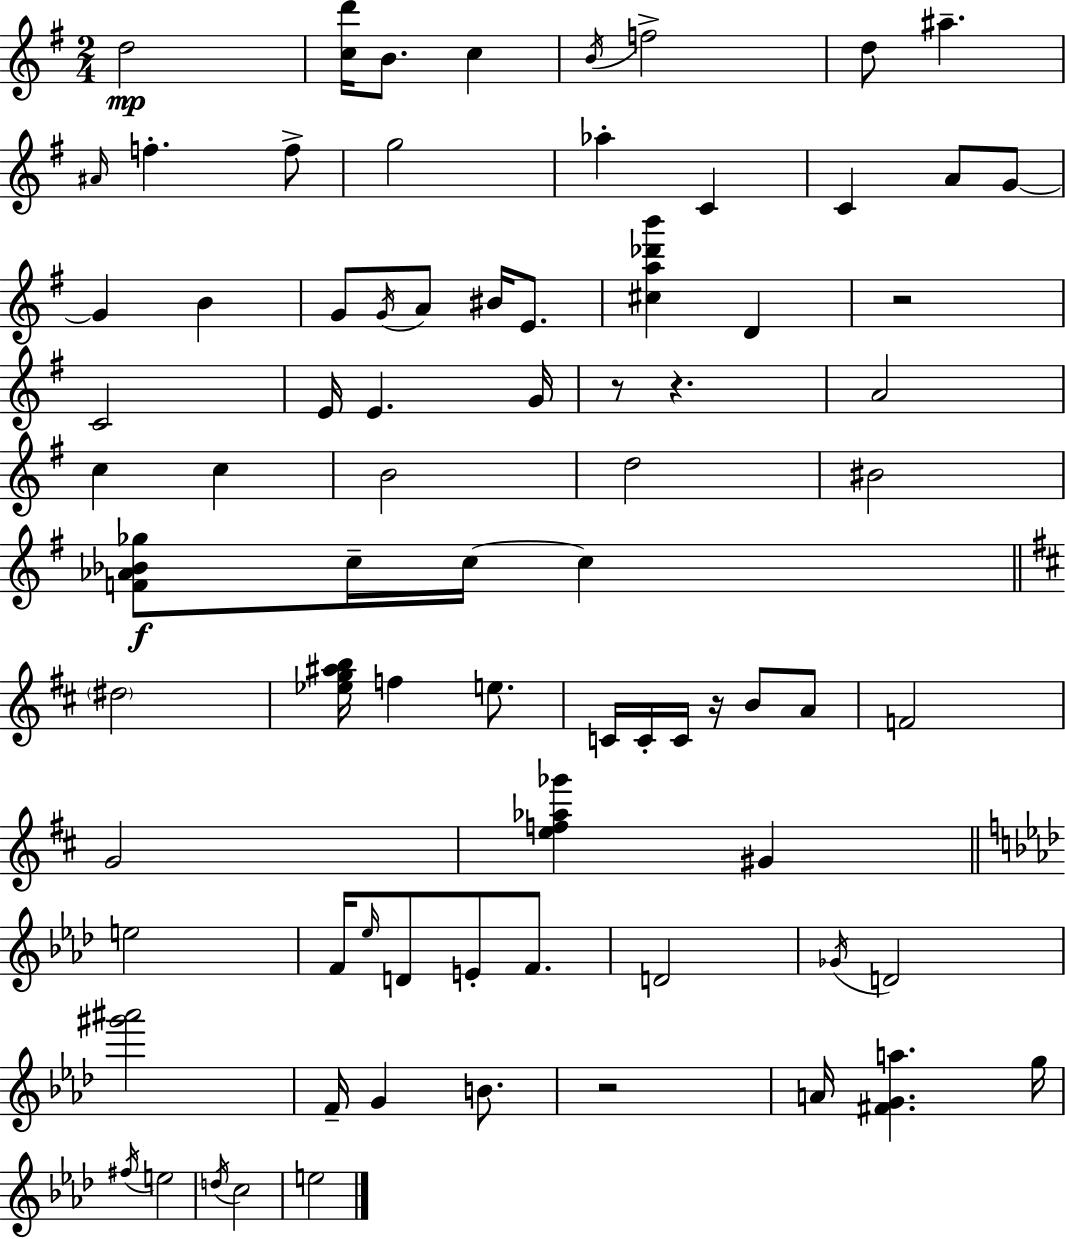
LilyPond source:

{
  \clef treble
  \numericTimeSignature
  \time 2/4
  \key g \major
  d''2\mp | <c'' d'''>16 b'8. c''4 | \acciaccatura { b'16 } f''2-> | d''8 ais''4.-- | \break \grace { ais'16 } f''4.-. f''8-> | g''2 | aes''4-. c'4 | c'4 a'8 g'8~ | \break g'4 b'4 | g'8 \acciaccatura { g'16 } a'8 bis'16 e'8. | <cis'' a'' des''' b'''>4 d'4 | r2 | \break c'2 | e'16 e'4. g'16 | r8 r4. | a'2 | \break c''4 c''4 | b'2 | d''2 | bis'2 | \break <f' aes' bes' ges''>8\f c''16-- c''16~ c''4 | \bar "||" \break \key b \minor \parenthesize dis''2 | <ees'' g'' ais'' b''>16 f''4 e''8. | c'16 c'16-. c'16 r16 b'8 a'8 | f'2 | \break g'2 | <e'' f'' aes'' ges'''>4 gis'4 | \bar "||" \break \key f \minor e''2 | f'16 \grace { ees''16 } d'8 e'8-. f'8. | d'2 | \acciaccatura { ges'16 } d'2 | \break <gis''' ais'''>2 | f'16-- g'4 b'8. | r2 | a'16 <fis' g' a''>4. g''16 | \break \acciaccatura { fis''16 } e''2 | \acciaccatura { d''16 } c''2 | e''2 | \bar "|."
}